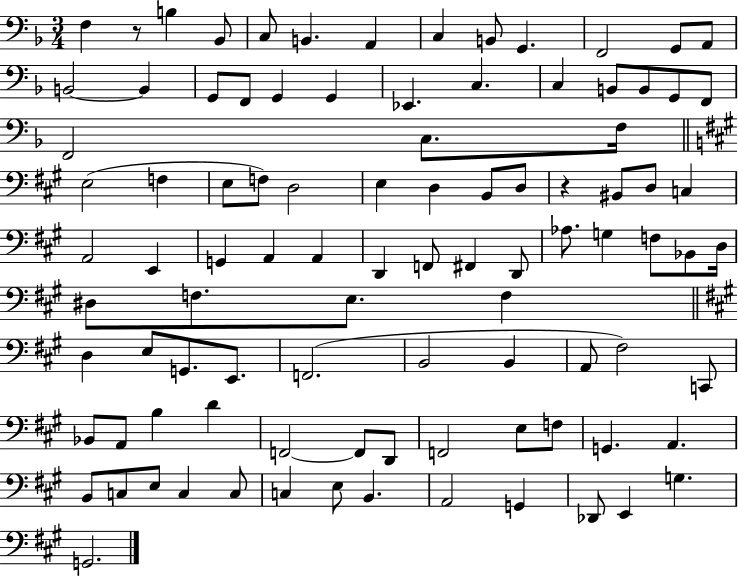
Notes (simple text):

F3/q R/e B3/q Bb2/e C3/e B2/q. A2/q C3/q B2/e G2/q. F2/h G2/e A2/e B2/h B2/q G2/e F2/e G2/q G2/q Eb2/q. C3/q. C3/q B2/e B2/e G2/e F2/e F2/h C3/e. F3/s E3/h F3/q E3/e F3/e D3/h E3/q D3/q B2/e D3/e R/q B#2/e D3/e C3/q A2/h E2/q G2/q A2/q A2/q D2/q F2/e F#2/q D2/e Ab3/e. G3/q F3/e Bb2/e D3/s D#3/e F3/e. E3/e. F3/q D3/q E3/e G2/e. E2/e. F2/h. B2/h B2/q A2/e F#3/h C2/e Bb2/e A2/e B3/q D4/q F2/h F2/e D2/e F2/h E3/e F3/e G2/q. A2/q. B2/e C3/e E3/e C3/q C3/e C3/q E3/e B2/q. A2/h G2/q Db2/e E2/q G3/q. G2/h.